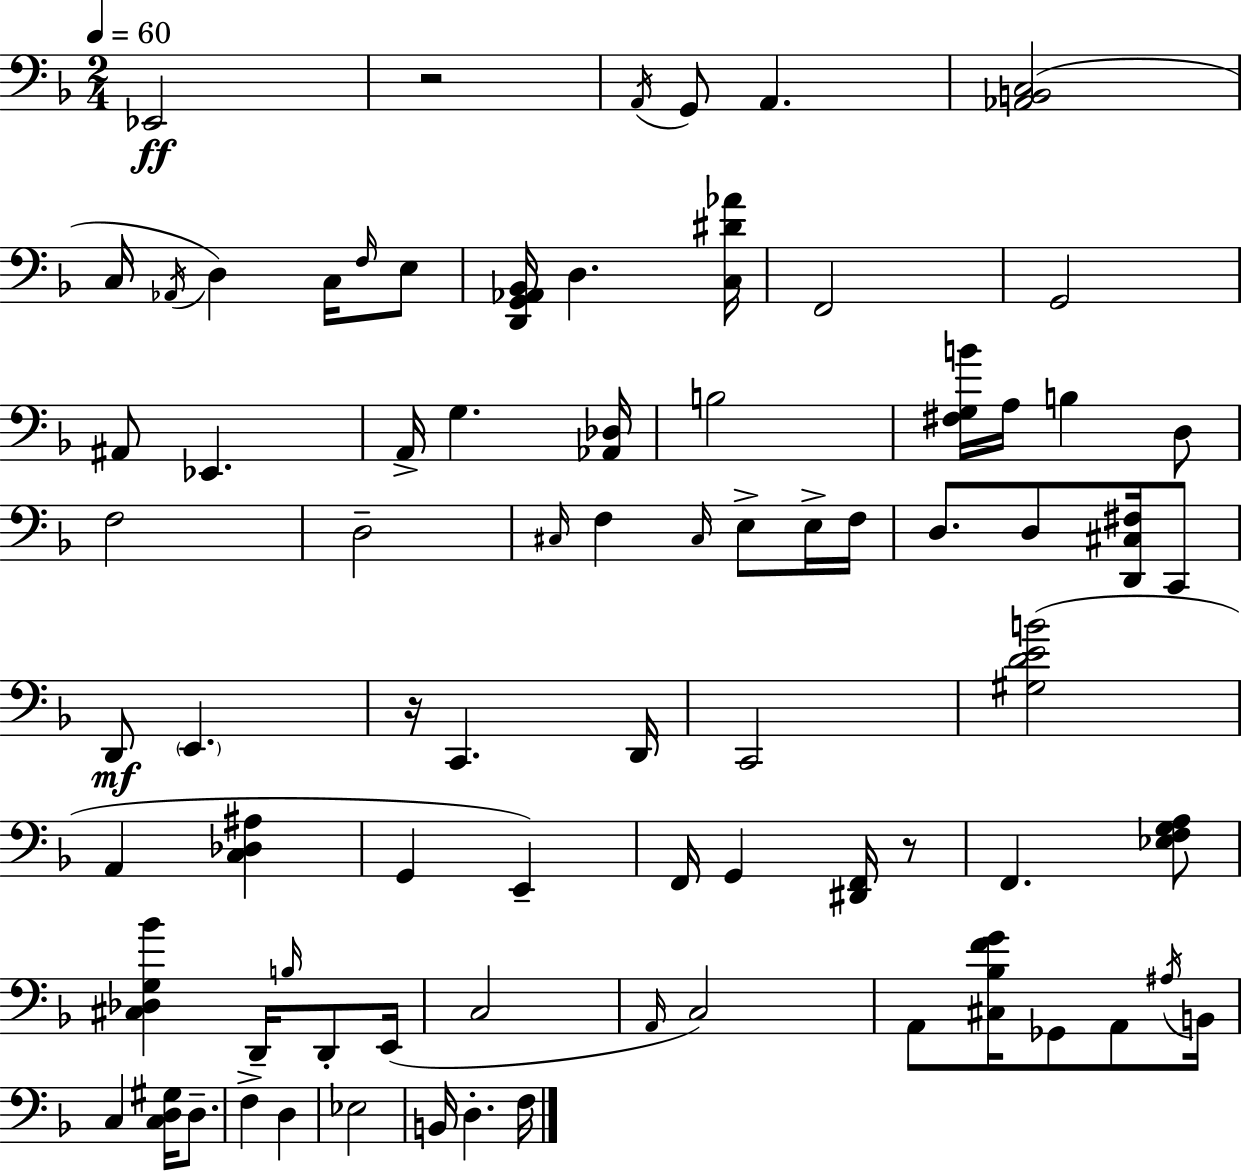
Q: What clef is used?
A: bass